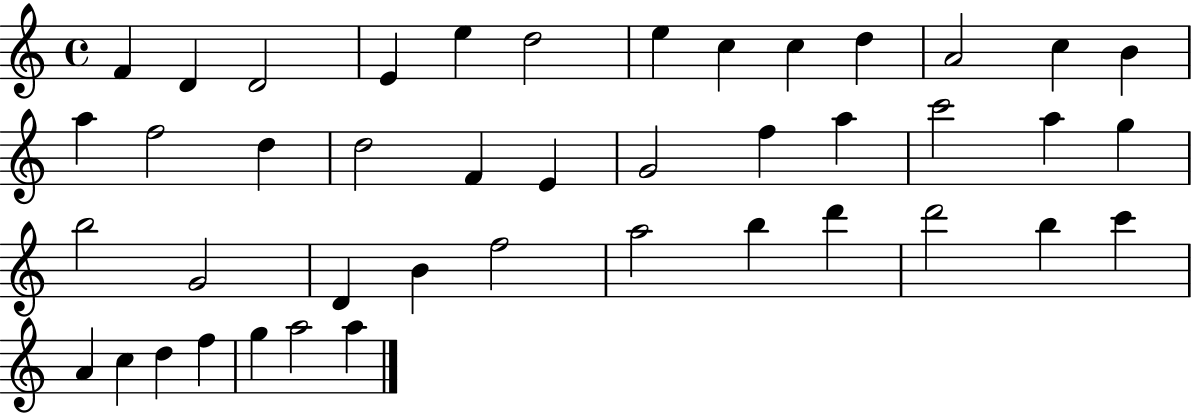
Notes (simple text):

F4/q D4/q D4/h E4/q E5/q D5/h E5/q C5/q C5/q D5/q A4/h C5/q B4/q A5/q F5/h D5/q D5/h F4/q E4/q G4/h F5/q A5/q C6/h A5/q G5/q B5/h G4/h D4/q B4/q F5/h A5/h B5/q D6/q D6/h B5/q C6/q A4/q C5/q D5/q F5/q G5/q A5/h A5/q